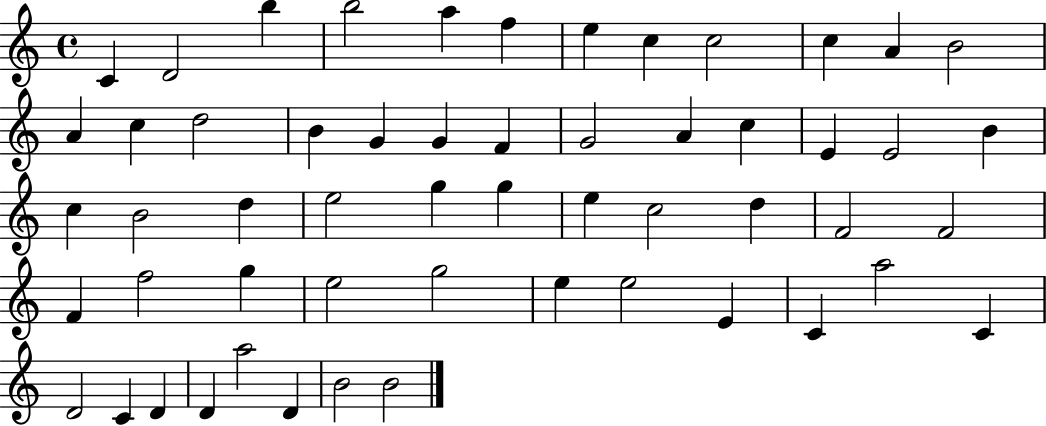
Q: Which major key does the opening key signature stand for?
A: C major